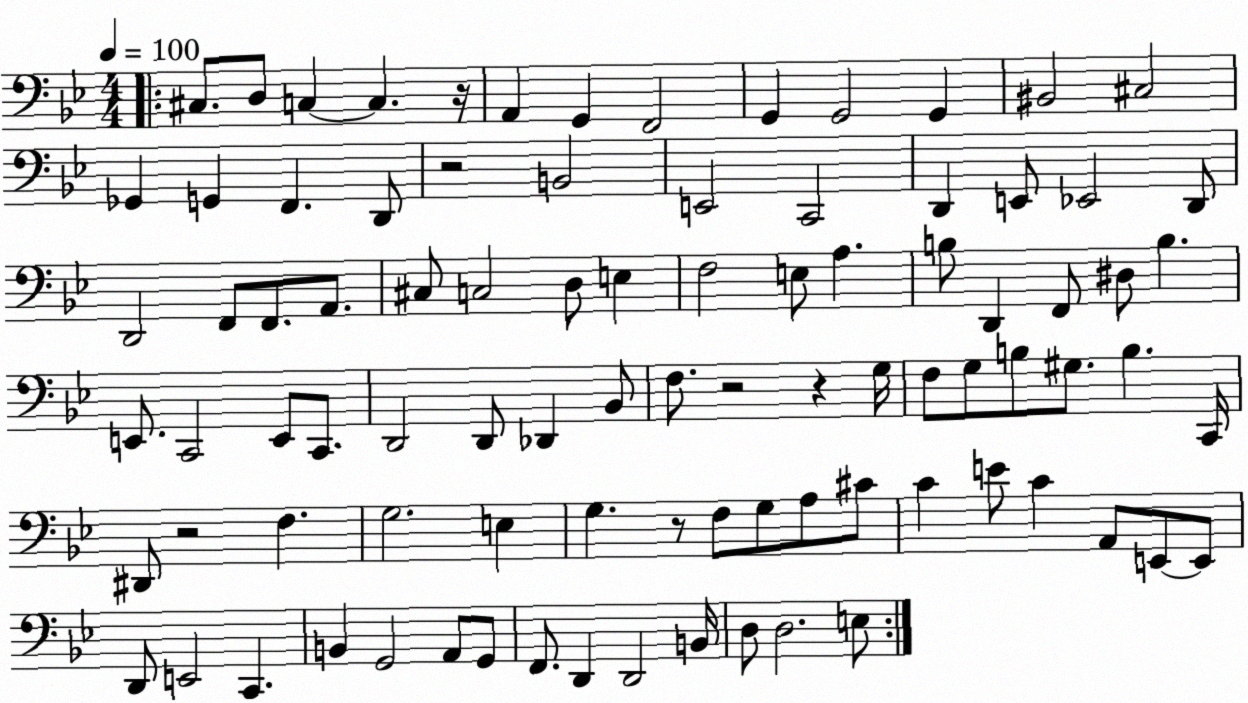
X:1
T:
M:4/4
L:1/8
Q:1/4=100
K:Bb clef=bass
|: ^C,3/2 D, =C,2- =C,3 z/2 | A,,2 G,,2 F,,4 | G,,2 G,,4 G,,2 | ^B,,4 ^C,4 |
_G,,2 =G,,2 F,,3 D,, | z4 =B,,4 | =E,,4 C,,4 | D,,2 =E,, _E,,4 D,, |
D,,4 F,, F,,3/2 A,,3/2 | ^C, =C,4 D, =E,2 | F,4 =E, A,3 | =B, D,,2 F,, ^D, =B,3 |
=E,,3/2 C,,4 =E,, C,,3/2 | D,,4 D,, _D,,2 B,, | F,3/2 z4 z2 G,/2 | F, G, =B, ^G,3/2 =B,3 C,,/2 |
^D,, z4 F,3 | G,6 =E,2 | G,3 z F, G, A, ^C | C2 =E C2 A,, =E,,- =E,, |
D,, =E,,4 C,,3 | =B,,2 G,,4 A,, G,, | F,,3/2 D,,2 D,,4 =B,,/2 | D, D,6 =E, :|